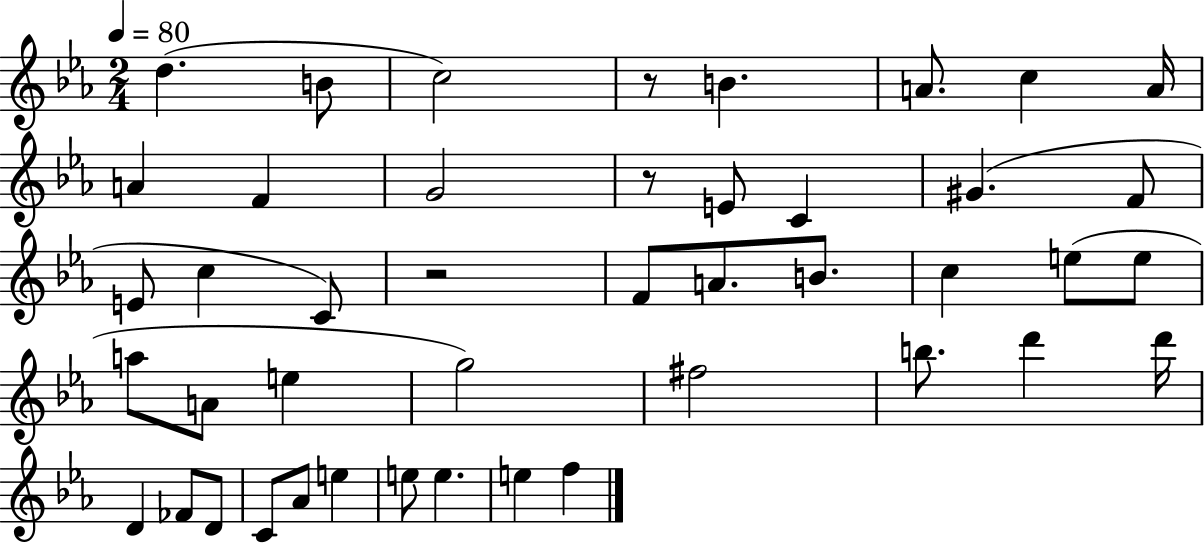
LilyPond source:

{
  \clef treble
  \numericTimeSignature
  \time 2/4
  \key ees \major
  \tempo 4 = 80
  d''4.( b'8 | c''2) | r8 b'4. | a'8. c''4 a'16 | \break a'4 f'4 | g'2 | r8 e'8 c'4 | gis'4.( f'8 | \break e'8 c''4 c'8) | r2 | f'8 a'8. b'8. | c''4 e''8( e''8 | \break a''8 a'8 e''4 | g''2) | fis''2 | b''8. d'''4 d'''16 | \break d'4 fes'8 d'8 | c'8 aes'8 e''4 | e''8 e''4. | e''4 f''4 | \break \bar "|."
}